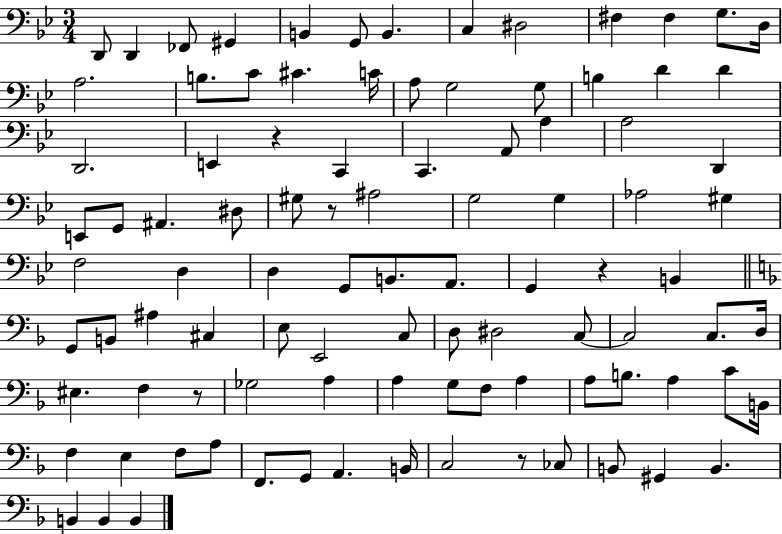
D2/e D2/q Fb2/e G#2/q B2/q G2/e B2/q. C3/q D#3/h F#3/q F#3/q G3/e. D3/s A3/h. B3/e. C4/e C#4/q. C4/s A3/e G3/h G3/e B3/q D4/q D4/q D2/h. E2/q R/q C2/q C2/q. A2/e A3/q A3/h D2/q E2/e G2/e A#2/q. D#3/e G#3/e R/e A#3/h G3/h G3/q Ab3/h G#3/q F3/h D3/q D3/q G2/e B2/e. A2/e. G2/q R/q B2/q G2/e B2/e A#3/q C#3/q E3/e E2/h C3/e D3/e D#3/h C3/e C3/h C3/e. D3/s E#3/q. F3/q R/e Gb3/h A3/q A3/q G3/e F3/e A3/q A3/e B3/e. A3/q C4/e B2/s F3/q E3/q F3/e A3/e F2/e. G2/e A2/q. B2/s C3/h R/e Cb3/e B2/e G#2/q B2/q. B2/q B2/q B2/q